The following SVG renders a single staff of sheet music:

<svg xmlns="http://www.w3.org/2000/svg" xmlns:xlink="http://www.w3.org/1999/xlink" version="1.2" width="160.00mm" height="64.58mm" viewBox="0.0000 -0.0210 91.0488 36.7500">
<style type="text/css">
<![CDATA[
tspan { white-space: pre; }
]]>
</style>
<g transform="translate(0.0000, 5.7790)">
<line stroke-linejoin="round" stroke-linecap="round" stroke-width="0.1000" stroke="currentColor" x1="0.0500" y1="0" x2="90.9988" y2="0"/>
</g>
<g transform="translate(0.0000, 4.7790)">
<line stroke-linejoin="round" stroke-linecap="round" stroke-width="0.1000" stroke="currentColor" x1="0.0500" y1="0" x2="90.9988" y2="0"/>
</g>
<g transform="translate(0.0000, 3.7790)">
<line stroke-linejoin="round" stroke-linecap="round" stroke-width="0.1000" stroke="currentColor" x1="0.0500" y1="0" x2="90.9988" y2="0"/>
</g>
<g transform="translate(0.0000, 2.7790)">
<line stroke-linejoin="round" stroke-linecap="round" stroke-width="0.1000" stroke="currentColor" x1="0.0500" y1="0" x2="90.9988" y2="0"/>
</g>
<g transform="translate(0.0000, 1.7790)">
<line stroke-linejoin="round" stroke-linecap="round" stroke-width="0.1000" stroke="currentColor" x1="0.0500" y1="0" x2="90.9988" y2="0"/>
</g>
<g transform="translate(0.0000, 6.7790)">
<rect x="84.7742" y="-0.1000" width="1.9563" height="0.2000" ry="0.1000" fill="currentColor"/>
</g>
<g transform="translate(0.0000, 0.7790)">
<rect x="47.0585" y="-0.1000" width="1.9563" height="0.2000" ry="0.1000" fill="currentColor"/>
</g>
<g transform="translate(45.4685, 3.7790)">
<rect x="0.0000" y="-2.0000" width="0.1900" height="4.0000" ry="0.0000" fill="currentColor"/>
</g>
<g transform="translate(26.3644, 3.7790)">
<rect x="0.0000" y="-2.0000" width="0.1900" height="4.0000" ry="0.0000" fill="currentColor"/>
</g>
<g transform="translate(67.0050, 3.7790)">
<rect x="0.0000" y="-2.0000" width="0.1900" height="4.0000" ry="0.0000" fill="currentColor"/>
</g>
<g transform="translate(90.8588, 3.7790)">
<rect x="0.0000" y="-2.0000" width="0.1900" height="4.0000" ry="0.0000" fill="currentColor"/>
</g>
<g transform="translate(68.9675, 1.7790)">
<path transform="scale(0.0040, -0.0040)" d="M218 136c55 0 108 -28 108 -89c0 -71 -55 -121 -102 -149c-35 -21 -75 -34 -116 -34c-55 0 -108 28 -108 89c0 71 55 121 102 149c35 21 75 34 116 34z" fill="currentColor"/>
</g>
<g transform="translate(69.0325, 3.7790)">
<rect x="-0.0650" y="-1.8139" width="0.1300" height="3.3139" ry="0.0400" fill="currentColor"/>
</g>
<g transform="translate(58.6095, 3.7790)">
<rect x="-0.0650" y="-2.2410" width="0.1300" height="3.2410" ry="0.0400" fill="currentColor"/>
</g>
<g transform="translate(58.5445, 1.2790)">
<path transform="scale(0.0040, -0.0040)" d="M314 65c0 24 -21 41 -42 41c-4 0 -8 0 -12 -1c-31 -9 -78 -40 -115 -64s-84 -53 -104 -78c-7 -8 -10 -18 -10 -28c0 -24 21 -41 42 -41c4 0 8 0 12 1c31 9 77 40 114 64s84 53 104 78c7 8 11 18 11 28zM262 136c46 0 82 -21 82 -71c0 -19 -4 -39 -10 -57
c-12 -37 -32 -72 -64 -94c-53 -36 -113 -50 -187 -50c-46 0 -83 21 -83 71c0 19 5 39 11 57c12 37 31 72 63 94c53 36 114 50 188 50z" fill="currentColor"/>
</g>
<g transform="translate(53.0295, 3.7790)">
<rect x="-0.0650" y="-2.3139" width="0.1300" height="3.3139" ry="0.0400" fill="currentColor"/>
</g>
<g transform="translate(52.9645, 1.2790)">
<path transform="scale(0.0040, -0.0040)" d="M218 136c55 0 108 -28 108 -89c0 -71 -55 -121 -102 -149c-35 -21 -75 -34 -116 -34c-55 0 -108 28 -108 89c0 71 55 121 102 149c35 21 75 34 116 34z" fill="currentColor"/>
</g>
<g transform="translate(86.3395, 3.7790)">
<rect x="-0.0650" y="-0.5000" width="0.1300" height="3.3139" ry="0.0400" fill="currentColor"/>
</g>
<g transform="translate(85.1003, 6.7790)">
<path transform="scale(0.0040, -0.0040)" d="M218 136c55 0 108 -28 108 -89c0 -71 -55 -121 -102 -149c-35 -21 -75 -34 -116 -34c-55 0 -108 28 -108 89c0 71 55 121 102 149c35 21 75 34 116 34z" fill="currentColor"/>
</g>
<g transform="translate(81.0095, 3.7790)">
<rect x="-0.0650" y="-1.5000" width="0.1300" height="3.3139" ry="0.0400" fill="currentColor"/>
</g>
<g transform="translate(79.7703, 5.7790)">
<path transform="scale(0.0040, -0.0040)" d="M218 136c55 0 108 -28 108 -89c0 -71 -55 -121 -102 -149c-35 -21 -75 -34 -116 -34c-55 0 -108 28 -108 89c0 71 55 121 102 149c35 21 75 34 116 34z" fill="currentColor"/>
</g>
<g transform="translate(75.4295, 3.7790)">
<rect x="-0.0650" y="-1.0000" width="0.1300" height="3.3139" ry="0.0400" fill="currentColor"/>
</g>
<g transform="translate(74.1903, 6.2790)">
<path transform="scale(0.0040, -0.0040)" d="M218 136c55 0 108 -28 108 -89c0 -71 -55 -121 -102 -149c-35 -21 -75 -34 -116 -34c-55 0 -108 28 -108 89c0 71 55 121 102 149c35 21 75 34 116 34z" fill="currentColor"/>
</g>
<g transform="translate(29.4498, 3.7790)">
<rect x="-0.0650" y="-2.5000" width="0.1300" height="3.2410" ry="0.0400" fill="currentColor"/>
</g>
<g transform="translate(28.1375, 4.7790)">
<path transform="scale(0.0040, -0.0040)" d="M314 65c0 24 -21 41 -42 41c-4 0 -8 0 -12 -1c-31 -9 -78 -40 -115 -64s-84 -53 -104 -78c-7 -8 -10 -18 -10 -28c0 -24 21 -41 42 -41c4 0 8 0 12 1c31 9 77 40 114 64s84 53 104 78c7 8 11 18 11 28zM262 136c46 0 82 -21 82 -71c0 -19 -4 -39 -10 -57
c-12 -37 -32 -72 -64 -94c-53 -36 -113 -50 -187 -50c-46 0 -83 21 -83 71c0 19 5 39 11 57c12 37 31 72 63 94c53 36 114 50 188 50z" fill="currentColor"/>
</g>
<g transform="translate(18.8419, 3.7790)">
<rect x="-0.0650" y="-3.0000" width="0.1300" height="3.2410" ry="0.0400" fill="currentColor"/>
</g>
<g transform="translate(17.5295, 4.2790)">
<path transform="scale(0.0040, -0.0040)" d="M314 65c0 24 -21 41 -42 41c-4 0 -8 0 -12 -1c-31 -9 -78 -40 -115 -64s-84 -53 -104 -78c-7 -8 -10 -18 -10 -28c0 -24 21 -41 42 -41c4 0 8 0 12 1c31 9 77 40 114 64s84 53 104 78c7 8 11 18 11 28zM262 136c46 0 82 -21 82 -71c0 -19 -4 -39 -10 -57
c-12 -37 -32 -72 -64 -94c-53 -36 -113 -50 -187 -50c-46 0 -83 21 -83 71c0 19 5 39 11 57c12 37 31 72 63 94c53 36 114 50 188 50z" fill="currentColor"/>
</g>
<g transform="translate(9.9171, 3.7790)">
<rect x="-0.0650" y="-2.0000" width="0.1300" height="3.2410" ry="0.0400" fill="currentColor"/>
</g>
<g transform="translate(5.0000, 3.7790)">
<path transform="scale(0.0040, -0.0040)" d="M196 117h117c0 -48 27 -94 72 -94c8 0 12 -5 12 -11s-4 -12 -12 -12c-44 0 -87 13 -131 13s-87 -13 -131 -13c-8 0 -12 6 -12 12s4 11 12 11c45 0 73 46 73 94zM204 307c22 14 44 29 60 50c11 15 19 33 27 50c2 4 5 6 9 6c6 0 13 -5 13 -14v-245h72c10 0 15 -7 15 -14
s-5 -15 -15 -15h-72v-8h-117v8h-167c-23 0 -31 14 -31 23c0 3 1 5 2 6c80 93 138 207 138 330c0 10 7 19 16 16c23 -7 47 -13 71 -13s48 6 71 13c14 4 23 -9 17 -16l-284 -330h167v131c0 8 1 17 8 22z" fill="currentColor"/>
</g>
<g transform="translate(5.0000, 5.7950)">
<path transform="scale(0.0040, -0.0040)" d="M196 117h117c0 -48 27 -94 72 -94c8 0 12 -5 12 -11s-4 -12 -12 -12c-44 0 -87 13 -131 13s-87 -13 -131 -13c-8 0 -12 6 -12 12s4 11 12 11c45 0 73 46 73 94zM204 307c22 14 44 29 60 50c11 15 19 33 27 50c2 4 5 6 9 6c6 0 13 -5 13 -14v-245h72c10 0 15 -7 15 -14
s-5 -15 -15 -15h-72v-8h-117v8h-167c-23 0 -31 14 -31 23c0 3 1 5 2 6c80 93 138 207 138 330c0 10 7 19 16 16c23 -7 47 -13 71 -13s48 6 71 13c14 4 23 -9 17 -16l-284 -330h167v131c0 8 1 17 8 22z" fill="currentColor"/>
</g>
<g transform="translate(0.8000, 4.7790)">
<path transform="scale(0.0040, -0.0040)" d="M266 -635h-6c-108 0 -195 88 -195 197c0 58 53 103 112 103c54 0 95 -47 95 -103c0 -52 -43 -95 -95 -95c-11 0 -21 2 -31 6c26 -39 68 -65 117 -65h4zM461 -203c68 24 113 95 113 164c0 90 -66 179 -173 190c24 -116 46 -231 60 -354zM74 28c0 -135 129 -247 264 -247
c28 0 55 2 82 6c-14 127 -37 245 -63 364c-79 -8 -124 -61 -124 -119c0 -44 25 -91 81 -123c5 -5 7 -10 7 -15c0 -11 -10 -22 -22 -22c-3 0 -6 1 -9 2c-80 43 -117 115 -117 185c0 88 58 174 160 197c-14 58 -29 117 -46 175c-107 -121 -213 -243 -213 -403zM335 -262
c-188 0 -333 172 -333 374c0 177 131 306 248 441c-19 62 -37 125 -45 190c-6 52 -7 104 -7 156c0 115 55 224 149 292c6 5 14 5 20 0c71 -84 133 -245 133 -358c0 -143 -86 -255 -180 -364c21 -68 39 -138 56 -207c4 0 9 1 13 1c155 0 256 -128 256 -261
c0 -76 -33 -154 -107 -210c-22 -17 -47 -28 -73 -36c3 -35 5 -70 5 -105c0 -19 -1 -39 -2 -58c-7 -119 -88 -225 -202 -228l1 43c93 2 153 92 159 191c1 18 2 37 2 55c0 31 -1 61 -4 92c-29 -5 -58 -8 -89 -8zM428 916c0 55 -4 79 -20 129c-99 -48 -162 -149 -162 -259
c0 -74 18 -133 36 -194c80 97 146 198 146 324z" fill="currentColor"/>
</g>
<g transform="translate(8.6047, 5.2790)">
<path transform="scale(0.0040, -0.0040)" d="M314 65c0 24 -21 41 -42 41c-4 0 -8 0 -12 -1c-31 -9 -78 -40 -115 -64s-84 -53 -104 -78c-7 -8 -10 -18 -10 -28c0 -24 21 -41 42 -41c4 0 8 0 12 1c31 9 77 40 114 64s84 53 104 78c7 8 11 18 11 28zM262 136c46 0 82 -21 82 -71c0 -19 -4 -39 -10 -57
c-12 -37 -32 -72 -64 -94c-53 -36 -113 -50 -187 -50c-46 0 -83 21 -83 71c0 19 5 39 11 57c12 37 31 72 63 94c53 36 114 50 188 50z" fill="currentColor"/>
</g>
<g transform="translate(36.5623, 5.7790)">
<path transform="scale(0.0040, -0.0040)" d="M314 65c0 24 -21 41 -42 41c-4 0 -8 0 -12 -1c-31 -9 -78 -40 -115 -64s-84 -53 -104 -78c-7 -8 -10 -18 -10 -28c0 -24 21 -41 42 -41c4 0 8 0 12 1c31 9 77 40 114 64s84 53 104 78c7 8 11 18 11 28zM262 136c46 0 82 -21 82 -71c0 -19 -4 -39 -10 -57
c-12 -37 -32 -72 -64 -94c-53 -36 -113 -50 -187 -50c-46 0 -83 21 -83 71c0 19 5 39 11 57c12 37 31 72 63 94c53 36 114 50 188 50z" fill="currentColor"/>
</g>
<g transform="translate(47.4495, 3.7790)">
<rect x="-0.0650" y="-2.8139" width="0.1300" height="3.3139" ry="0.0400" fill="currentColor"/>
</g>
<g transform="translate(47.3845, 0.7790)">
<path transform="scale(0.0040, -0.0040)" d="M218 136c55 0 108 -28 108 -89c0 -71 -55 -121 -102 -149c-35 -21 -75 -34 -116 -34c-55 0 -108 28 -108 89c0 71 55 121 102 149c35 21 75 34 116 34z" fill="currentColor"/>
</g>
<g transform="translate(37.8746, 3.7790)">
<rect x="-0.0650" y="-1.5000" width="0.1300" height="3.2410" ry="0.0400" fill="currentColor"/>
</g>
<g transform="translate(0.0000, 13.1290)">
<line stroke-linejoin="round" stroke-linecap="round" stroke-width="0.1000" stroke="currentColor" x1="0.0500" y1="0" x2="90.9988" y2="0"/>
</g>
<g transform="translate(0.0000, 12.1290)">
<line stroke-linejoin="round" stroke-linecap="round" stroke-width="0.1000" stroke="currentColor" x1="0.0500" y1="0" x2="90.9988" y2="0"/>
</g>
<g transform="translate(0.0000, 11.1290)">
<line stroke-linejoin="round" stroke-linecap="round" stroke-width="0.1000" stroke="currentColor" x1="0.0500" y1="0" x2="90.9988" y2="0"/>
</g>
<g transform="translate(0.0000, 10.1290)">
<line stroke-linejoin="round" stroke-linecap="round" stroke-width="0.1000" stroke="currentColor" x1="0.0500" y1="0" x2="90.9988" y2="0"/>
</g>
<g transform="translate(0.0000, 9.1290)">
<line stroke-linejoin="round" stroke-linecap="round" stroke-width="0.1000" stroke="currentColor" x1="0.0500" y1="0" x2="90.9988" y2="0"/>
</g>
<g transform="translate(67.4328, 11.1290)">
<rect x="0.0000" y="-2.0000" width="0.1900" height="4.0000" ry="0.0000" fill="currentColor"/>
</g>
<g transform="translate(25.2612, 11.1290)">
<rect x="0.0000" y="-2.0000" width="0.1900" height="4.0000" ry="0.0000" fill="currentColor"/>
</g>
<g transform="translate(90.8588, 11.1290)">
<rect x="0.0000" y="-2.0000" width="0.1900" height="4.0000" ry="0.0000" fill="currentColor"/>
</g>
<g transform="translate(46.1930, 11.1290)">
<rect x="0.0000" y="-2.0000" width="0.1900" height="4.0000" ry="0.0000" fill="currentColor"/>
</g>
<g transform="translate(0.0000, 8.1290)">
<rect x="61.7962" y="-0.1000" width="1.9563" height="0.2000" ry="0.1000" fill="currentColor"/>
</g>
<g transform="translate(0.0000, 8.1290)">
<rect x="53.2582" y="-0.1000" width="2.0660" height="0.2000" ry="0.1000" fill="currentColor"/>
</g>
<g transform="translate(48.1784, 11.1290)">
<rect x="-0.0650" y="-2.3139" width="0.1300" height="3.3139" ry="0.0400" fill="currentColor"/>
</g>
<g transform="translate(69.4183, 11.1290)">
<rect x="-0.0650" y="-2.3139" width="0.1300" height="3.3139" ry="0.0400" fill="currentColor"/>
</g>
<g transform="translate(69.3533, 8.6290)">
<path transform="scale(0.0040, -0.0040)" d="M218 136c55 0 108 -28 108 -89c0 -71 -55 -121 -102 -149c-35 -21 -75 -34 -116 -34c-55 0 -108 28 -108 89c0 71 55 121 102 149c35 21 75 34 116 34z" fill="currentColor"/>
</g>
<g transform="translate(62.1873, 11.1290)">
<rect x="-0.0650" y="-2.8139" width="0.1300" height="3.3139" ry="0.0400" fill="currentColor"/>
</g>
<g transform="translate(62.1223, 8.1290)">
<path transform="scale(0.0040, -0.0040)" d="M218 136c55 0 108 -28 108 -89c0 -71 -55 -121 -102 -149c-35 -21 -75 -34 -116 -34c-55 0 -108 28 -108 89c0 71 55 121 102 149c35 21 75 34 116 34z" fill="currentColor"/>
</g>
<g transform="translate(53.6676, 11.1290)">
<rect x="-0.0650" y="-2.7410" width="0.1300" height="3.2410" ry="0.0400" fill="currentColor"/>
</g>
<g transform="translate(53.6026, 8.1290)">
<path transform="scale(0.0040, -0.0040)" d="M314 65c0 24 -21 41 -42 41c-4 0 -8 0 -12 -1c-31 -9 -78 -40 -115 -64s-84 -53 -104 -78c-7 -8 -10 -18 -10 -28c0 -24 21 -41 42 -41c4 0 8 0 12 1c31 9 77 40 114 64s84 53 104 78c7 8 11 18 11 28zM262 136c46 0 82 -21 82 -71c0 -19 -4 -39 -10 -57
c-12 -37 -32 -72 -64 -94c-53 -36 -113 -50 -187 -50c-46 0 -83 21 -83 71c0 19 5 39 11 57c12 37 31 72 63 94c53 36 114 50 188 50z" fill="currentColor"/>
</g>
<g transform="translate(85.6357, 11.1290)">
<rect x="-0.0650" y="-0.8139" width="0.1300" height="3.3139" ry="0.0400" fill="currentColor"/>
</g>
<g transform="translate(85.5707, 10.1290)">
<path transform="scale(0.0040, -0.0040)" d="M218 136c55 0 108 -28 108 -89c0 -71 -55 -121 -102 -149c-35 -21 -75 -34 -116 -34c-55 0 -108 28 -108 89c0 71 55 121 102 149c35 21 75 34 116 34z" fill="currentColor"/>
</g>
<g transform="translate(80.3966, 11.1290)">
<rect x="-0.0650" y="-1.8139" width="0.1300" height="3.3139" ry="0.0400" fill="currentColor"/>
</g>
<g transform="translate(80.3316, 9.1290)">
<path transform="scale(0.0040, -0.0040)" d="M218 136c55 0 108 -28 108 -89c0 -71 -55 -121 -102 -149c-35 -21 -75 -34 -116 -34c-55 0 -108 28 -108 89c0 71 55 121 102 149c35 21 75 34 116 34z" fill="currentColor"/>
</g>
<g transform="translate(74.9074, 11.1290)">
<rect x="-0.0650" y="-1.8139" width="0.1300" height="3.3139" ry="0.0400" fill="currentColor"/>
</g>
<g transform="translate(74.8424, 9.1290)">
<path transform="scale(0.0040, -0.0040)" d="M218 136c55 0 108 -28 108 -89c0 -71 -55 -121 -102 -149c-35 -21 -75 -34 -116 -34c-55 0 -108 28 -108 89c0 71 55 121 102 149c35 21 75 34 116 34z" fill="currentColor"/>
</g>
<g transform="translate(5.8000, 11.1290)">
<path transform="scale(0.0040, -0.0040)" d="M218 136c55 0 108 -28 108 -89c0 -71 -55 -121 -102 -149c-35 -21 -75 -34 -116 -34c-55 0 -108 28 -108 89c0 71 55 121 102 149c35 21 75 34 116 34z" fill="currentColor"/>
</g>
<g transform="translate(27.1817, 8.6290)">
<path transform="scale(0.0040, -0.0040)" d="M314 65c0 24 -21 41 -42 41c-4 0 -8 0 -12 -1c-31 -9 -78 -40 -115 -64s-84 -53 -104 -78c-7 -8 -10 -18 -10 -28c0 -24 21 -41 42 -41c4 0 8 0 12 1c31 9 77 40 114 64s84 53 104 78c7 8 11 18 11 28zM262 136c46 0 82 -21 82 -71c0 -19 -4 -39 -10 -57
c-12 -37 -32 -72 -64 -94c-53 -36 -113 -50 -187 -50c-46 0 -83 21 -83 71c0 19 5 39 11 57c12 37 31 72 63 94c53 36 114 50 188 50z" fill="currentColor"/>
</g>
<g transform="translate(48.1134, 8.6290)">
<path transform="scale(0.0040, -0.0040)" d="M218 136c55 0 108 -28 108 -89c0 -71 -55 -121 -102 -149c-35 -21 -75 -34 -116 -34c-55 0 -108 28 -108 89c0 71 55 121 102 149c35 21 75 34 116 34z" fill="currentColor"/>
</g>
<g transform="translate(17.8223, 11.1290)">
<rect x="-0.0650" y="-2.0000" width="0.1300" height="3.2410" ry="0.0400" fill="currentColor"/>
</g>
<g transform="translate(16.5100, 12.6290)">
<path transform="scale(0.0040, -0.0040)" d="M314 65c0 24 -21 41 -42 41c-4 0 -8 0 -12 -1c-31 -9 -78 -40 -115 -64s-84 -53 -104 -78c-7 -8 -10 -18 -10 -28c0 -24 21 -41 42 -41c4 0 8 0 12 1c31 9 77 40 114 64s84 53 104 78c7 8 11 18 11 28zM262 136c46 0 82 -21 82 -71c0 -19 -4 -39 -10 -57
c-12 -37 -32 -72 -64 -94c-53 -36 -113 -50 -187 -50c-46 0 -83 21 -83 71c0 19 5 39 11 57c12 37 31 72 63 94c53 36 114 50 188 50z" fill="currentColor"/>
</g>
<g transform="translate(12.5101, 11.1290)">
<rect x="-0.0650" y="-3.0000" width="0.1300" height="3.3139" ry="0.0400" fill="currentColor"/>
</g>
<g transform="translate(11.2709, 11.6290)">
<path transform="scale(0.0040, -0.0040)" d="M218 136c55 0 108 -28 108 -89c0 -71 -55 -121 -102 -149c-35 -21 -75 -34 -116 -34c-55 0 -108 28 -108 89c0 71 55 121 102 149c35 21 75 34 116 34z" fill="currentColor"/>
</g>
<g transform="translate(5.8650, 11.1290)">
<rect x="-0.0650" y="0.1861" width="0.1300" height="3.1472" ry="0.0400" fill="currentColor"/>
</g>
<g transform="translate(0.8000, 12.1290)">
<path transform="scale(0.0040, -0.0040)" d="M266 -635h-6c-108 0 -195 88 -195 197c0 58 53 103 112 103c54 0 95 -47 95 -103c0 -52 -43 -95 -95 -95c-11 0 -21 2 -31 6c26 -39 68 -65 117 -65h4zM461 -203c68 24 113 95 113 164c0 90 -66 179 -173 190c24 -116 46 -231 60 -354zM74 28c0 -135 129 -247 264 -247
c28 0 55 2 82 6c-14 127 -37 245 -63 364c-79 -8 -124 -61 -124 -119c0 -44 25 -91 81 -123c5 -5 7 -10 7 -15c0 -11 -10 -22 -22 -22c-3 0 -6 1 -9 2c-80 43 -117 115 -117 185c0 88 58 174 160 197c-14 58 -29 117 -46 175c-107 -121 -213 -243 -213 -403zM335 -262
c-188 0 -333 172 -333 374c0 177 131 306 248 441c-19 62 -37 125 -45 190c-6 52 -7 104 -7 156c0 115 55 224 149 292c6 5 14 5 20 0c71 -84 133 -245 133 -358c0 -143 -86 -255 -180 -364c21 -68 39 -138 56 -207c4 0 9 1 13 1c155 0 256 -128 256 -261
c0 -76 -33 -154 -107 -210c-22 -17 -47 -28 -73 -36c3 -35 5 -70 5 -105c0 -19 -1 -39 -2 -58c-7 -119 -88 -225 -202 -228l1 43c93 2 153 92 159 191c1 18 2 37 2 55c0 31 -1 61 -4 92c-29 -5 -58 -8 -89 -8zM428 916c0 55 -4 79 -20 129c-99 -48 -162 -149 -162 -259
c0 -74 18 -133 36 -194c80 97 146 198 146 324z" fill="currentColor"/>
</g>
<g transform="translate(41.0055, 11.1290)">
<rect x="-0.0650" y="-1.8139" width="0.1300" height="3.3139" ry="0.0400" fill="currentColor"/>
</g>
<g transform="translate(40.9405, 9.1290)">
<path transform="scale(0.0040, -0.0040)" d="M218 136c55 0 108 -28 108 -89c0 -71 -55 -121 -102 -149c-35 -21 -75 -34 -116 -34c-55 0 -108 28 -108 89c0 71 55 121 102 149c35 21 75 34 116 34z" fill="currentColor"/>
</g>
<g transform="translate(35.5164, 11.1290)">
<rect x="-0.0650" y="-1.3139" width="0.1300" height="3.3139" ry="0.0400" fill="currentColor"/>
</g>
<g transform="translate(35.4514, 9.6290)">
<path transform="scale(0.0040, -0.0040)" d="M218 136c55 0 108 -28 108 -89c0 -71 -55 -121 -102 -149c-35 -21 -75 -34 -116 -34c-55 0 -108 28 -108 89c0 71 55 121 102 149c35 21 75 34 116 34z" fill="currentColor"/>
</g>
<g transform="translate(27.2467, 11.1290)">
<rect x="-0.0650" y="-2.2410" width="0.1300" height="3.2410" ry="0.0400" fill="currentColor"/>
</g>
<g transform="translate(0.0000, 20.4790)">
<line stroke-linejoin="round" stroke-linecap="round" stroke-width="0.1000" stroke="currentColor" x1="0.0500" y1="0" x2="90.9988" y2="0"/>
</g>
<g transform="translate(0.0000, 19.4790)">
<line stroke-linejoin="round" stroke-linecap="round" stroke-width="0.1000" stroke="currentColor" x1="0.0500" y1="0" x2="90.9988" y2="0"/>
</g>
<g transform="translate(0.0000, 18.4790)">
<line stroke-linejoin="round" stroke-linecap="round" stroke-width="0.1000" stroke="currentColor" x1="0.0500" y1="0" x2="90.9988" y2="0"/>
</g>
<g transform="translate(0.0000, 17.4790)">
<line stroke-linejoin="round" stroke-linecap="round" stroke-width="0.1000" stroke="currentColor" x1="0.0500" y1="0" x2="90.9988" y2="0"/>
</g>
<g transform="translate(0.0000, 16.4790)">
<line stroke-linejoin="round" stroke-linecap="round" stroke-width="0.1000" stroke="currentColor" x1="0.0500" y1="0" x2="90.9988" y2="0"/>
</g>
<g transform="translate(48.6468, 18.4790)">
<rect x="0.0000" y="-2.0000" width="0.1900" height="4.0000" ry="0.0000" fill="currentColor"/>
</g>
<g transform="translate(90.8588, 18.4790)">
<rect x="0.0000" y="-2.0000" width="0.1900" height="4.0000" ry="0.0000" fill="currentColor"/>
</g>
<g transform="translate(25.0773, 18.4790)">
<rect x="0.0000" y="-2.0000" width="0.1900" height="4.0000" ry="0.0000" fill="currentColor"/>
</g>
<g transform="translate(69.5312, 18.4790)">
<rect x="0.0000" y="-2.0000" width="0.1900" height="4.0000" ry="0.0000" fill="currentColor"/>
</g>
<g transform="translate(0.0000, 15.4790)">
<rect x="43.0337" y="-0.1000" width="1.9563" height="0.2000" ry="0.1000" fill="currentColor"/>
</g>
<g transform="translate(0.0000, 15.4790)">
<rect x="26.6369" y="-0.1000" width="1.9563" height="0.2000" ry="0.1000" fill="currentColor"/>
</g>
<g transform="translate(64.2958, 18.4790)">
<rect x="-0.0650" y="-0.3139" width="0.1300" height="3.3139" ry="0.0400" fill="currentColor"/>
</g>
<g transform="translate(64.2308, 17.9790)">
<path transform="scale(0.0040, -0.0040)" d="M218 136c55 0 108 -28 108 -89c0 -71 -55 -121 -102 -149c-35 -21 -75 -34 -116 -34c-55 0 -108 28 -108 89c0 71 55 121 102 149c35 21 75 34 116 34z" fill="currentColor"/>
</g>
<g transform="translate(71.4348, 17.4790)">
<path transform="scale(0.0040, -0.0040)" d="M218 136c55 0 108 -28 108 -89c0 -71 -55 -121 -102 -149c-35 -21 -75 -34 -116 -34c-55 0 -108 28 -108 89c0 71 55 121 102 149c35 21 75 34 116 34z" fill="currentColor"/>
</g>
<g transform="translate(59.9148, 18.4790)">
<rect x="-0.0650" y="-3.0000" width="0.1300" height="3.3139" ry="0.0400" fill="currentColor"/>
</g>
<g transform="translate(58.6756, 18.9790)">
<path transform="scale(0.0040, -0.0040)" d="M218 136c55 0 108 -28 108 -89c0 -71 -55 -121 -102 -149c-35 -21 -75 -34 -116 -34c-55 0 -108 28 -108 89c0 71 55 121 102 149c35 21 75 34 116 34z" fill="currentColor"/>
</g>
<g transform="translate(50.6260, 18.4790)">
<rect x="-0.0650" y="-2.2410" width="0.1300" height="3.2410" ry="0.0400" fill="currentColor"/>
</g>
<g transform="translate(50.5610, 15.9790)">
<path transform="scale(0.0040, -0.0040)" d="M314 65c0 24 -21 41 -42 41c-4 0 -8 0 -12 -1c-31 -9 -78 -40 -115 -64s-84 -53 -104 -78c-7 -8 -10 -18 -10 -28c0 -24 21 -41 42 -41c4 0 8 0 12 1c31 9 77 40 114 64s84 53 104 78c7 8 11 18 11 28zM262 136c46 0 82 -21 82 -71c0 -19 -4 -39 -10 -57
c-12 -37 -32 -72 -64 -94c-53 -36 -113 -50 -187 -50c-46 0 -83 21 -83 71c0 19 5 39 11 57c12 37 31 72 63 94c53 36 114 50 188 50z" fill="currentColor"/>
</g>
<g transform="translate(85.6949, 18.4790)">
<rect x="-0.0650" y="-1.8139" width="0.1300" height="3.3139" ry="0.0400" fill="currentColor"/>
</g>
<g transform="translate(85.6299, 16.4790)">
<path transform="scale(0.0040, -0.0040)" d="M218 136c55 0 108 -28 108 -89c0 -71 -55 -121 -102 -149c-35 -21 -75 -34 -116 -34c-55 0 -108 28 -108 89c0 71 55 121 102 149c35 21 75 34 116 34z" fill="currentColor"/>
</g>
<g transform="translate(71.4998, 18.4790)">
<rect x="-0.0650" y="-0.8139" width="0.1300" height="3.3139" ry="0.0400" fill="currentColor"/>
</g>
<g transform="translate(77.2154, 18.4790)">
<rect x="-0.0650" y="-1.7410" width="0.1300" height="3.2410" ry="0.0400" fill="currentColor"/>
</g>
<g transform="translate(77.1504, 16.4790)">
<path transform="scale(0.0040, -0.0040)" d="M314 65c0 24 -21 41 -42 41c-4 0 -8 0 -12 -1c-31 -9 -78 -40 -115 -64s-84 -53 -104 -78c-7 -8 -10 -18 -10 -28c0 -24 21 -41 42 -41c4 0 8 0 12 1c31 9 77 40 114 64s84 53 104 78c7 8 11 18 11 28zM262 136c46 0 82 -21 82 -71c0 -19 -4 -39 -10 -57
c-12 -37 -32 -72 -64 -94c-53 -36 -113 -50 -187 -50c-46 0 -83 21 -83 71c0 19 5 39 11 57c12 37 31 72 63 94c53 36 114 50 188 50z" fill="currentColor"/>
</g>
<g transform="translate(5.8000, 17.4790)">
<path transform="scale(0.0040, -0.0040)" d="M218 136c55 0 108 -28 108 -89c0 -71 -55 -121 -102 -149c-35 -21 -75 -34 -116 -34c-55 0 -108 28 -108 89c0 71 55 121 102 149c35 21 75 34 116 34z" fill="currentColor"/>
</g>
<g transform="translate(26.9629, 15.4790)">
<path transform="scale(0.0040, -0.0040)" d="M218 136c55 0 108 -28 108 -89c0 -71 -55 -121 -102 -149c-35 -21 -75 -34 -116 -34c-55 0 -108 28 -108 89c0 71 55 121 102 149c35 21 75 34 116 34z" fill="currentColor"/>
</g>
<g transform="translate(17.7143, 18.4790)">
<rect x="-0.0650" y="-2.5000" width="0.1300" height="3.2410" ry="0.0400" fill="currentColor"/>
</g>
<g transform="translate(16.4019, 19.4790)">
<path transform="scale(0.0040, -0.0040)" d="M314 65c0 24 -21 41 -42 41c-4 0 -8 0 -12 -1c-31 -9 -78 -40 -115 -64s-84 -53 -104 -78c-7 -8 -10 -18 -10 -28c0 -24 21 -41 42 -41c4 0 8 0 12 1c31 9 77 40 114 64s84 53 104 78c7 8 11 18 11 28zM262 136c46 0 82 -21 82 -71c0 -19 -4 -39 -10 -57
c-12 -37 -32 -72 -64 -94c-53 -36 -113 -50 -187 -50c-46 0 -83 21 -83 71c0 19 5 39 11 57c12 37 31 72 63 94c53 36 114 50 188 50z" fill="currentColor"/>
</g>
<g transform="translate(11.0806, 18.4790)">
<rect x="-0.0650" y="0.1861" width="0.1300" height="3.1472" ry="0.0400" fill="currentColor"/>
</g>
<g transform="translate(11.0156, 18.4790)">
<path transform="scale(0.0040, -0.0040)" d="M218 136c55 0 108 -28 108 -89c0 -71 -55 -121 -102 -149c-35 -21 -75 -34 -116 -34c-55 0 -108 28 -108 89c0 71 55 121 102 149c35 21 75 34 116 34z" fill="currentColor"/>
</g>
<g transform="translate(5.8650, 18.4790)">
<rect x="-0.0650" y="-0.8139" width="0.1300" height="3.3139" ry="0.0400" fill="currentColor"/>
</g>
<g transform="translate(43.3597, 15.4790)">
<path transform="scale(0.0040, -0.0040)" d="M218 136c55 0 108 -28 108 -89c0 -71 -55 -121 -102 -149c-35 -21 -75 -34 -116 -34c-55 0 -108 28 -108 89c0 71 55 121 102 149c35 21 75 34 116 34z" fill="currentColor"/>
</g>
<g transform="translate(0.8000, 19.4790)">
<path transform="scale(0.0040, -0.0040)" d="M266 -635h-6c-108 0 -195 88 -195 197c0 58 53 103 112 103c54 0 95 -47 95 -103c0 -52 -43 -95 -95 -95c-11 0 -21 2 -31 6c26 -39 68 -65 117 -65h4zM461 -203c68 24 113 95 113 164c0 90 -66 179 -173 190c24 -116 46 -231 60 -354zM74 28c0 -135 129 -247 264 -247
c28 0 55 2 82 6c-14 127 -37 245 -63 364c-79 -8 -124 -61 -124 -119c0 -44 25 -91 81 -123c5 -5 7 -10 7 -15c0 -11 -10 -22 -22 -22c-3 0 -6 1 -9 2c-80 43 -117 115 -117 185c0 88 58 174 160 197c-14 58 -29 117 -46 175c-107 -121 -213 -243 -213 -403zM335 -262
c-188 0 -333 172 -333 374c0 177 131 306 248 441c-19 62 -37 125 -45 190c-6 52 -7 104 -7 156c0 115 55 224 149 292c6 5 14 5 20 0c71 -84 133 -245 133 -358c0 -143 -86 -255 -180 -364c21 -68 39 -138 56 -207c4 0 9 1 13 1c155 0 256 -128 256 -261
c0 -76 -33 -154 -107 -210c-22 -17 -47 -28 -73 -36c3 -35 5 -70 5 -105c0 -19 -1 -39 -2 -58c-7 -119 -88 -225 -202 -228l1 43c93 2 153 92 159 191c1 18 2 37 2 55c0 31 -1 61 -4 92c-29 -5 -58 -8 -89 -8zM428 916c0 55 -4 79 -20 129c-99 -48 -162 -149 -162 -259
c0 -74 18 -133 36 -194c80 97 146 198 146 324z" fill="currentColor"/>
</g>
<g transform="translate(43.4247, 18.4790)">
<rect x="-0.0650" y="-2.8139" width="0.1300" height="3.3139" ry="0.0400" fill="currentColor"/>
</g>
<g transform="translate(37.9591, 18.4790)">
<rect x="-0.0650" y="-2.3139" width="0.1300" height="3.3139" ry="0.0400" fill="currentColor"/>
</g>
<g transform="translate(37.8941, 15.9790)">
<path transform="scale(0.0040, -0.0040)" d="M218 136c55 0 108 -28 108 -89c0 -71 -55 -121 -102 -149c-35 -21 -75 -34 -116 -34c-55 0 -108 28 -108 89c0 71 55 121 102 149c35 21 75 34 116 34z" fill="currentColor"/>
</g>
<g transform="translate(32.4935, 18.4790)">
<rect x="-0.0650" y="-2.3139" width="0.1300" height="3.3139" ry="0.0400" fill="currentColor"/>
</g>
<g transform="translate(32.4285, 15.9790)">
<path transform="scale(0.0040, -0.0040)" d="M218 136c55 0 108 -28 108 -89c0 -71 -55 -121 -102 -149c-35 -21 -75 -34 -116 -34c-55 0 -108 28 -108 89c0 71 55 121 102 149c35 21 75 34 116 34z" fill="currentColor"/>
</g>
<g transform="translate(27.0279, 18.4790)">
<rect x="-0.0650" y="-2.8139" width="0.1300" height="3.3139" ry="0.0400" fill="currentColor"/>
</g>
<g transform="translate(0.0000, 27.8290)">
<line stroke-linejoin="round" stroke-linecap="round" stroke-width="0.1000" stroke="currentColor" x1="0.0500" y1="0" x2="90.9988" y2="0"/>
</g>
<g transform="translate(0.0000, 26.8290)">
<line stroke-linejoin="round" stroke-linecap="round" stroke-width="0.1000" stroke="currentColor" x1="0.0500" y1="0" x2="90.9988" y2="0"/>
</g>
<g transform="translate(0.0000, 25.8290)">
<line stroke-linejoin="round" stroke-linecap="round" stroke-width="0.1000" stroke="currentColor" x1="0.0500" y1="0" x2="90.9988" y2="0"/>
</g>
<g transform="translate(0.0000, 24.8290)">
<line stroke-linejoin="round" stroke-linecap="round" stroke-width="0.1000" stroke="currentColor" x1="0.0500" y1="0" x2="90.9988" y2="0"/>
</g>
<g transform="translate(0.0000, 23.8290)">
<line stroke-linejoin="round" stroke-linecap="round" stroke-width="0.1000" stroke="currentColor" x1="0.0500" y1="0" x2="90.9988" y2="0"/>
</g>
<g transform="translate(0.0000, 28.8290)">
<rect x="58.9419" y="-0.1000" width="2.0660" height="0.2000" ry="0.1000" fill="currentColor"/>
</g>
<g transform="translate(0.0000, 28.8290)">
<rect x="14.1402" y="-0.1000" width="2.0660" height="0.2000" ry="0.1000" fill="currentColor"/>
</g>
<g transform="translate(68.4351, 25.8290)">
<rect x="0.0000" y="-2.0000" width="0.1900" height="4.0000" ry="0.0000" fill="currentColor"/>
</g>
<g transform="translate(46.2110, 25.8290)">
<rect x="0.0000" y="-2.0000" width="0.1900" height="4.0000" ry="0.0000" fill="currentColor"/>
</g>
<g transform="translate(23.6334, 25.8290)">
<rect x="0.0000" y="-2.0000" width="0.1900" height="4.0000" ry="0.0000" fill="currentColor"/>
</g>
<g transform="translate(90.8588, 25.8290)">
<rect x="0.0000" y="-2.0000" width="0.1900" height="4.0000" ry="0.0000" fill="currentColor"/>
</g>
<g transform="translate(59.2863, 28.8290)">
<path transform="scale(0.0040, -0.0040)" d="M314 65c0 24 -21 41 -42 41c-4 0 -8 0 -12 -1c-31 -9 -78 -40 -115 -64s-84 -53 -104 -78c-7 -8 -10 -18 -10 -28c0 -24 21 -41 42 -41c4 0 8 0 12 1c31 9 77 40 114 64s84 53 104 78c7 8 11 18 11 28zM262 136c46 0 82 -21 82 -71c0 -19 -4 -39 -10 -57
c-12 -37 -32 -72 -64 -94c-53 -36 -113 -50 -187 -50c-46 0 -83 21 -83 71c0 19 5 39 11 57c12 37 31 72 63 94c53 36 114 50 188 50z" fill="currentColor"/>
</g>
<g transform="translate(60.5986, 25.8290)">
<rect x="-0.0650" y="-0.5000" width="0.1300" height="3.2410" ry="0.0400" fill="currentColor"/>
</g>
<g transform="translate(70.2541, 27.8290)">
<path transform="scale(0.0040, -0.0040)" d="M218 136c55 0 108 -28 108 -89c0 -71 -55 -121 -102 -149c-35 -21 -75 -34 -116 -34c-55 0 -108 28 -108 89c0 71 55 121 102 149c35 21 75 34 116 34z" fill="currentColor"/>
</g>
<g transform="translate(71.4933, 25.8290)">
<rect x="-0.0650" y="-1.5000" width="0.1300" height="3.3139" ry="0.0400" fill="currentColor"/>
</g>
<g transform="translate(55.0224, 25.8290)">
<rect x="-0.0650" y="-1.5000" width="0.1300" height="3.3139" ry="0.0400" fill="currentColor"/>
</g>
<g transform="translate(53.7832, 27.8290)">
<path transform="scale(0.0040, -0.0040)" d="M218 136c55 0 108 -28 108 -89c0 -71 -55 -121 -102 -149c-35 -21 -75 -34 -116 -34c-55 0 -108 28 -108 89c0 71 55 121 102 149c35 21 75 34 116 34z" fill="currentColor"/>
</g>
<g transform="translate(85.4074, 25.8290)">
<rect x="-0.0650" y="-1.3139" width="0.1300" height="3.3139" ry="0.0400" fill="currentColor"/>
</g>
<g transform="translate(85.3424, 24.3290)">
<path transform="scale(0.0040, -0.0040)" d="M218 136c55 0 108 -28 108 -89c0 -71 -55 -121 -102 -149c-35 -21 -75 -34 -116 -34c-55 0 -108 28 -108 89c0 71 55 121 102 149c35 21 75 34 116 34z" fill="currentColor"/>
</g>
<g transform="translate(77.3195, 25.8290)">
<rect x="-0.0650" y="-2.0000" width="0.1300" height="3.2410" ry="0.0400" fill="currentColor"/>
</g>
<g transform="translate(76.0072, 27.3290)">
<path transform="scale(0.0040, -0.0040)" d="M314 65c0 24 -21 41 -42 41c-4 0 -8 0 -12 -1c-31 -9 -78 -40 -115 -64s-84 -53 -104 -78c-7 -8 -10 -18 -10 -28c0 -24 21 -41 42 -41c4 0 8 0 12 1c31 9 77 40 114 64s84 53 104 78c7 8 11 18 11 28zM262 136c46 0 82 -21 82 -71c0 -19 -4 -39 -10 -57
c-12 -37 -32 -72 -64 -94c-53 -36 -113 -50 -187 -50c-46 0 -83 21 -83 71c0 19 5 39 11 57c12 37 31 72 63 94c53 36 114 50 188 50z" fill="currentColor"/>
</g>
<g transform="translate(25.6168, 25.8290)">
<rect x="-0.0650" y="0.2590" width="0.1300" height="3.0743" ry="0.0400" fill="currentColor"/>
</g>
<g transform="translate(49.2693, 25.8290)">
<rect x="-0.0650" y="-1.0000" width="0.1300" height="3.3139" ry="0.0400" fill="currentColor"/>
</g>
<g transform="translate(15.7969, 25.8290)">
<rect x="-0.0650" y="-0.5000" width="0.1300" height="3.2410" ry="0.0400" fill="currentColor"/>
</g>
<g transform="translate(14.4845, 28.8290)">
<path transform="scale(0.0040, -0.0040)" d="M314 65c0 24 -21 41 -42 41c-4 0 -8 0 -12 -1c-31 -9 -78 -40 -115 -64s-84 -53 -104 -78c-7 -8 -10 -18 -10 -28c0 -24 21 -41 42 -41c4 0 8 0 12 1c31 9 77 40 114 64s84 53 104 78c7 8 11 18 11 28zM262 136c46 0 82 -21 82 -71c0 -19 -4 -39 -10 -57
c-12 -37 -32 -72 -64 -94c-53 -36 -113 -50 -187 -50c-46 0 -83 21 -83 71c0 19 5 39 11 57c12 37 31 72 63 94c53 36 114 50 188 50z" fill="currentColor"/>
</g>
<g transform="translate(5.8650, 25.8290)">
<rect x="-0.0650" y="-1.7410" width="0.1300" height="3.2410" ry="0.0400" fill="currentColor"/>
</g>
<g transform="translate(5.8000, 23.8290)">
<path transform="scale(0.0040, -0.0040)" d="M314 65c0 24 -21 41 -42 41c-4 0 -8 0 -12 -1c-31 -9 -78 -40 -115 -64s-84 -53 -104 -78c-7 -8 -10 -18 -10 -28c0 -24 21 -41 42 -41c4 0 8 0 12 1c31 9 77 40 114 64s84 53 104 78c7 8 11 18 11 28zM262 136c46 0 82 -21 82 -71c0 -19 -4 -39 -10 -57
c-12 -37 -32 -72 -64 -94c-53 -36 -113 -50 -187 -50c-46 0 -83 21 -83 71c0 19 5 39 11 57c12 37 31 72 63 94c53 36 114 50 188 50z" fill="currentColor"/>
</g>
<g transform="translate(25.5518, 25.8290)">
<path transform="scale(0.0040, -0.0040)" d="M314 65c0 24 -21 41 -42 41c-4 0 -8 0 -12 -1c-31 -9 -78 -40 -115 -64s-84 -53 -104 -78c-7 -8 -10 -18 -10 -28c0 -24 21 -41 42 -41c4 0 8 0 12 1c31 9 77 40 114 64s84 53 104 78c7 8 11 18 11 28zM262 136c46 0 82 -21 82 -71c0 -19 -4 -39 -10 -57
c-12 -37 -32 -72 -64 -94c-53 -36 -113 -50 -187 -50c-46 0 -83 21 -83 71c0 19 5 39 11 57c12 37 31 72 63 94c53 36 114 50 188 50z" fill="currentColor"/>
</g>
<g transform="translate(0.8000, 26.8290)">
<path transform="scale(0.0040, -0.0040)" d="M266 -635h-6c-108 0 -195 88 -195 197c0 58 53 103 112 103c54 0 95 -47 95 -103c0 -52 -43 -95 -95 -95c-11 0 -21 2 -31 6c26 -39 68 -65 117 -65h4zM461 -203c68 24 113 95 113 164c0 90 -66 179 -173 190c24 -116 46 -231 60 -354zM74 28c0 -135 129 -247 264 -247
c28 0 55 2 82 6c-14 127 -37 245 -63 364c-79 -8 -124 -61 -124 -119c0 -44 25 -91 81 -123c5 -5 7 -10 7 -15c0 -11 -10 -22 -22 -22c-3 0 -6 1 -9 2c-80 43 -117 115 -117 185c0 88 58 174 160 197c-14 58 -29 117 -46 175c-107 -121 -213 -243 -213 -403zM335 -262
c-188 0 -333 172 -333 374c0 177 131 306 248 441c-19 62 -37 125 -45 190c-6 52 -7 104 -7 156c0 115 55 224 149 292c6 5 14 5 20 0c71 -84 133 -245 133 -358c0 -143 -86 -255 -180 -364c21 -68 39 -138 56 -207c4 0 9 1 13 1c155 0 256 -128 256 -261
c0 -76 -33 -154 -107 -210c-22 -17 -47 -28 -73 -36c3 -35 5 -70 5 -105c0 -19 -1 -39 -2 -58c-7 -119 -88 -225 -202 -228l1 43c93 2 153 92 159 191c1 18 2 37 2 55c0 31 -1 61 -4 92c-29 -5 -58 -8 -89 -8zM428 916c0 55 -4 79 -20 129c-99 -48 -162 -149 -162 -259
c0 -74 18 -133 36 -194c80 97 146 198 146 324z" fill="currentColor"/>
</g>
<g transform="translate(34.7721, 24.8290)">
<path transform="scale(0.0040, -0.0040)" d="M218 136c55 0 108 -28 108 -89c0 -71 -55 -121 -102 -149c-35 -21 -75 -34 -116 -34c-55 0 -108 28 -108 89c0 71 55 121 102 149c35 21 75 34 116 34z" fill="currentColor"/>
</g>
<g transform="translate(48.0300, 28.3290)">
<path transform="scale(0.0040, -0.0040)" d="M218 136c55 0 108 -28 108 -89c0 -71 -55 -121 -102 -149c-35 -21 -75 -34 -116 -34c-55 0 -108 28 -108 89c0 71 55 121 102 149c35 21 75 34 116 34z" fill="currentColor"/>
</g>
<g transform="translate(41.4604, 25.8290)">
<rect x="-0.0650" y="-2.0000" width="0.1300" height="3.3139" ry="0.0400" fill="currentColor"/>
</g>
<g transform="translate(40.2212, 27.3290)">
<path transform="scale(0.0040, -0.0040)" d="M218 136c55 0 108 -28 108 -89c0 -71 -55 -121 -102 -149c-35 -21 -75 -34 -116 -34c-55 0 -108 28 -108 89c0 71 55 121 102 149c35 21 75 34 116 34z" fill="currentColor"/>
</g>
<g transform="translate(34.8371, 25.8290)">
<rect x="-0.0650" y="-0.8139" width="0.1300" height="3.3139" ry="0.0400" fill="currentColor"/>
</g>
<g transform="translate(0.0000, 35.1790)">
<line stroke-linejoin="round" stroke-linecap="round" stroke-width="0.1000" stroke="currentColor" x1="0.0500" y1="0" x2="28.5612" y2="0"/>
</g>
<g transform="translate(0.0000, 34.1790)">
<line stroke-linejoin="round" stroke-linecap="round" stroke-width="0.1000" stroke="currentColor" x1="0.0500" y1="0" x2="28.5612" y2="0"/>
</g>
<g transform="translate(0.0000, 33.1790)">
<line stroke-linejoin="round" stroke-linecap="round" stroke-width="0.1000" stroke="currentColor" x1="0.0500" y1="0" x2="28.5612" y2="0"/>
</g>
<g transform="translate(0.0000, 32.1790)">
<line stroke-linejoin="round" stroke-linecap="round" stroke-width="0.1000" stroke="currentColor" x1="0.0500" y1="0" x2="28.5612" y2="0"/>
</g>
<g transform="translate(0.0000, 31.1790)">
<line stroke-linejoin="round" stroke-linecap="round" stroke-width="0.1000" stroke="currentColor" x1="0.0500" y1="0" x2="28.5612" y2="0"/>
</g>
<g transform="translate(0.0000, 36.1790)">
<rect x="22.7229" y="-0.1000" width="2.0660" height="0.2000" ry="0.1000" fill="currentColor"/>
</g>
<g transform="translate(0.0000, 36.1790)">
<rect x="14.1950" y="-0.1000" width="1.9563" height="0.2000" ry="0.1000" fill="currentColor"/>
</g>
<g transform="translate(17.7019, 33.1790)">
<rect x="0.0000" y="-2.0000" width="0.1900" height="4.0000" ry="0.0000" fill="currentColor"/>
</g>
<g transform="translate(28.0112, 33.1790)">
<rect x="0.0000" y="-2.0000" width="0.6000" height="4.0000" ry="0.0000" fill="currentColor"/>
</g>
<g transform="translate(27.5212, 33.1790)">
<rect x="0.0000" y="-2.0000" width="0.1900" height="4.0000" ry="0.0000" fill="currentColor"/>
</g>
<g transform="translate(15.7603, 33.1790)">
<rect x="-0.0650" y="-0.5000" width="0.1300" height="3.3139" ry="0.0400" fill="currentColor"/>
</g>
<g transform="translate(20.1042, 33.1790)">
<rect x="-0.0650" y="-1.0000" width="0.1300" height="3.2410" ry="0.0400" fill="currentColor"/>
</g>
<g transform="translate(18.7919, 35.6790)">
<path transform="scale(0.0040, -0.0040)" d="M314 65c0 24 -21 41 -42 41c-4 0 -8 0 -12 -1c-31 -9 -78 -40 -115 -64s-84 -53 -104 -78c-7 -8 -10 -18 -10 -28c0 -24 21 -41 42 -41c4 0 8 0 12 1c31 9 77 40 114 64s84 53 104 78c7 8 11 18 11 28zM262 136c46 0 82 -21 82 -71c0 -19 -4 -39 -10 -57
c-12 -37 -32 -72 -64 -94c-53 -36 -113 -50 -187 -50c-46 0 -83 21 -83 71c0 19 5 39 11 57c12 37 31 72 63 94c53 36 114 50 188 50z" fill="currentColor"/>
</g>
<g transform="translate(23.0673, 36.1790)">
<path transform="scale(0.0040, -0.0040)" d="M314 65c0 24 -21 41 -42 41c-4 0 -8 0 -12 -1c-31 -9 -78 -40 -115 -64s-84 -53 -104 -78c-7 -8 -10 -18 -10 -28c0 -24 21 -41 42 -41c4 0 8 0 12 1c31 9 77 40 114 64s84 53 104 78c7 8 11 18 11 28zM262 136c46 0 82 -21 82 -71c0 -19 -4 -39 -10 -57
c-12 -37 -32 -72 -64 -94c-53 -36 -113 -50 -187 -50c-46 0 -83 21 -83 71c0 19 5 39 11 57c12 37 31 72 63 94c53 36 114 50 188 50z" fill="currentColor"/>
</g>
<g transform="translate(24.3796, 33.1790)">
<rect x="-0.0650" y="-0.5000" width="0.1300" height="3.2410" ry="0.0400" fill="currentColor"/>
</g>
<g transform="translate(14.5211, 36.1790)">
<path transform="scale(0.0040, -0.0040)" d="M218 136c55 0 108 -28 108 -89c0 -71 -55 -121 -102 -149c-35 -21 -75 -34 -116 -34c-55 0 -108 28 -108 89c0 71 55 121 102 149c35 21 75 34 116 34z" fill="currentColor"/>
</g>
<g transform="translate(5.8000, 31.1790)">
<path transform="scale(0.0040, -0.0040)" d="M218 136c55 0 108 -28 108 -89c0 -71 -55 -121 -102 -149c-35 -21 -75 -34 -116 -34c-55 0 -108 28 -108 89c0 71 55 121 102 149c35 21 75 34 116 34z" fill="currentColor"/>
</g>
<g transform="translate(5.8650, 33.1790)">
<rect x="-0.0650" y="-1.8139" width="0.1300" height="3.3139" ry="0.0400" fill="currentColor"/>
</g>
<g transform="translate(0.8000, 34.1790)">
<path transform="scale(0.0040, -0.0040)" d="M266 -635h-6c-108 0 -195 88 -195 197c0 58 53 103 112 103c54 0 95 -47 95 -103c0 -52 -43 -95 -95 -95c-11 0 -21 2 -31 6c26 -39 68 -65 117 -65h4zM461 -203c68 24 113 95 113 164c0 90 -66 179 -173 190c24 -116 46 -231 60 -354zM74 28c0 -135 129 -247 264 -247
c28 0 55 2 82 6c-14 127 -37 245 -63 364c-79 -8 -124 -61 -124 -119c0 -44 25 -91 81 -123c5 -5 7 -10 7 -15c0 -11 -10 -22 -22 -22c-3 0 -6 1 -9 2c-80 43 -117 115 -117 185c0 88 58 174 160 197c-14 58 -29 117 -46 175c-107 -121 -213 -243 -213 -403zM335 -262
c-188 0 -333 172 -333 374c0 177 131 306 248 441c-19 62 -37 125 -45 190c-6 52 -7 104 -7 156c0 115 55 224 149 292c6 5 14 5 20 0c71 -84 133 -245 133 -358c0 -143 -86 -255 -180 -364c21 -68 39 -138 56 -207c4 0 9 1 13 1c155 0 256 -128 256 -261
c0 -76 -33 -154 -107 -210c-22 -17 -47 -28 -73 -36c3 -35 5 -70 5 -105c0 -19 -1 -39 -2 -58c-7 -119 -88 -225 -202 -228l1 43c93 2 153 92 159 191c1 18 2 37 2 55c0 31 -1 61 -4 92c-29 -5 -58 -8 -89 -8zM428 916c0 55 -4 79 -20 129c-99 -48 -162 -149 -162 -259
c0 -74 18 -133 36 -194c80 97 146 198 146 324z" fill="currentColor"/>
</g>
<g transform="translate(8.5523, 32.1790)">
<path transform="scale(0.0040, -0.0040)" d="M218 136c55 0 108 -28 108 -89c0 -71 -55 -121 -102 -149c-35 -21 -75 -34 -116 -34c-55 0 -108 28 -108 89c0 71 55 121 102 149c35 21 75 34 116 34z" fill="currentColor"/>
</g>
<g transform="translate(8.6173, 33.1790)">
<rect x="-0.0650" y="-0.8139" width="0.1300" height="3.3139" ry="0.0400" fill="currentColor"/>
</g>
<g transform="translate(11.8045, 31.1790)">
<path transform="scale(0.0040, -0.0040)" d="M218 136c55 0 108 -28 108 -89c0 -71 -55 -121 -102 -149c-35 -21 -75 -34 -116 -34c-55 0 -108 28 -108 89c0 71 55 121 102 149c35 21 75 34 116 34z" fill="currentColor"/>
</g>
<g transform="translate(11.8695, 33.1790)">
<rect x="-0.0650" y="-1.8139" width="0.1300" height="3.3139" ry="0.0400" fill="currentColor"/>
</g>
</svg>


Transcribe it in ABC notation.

X:1
T:
M:4/4
L:1/8
K:C
F4 A4 | G4 E4 | a2 g2 g4 | f2 D2 E2 C2 |
B2 A2 F4 | g4 e2 f2 | g2 a4 a2 | g2 f2 f2 d2 |
d2 B2 G4 | a2 g2 g2 a2 | g4 A2 c2 | d2 f4 f2 |
f4 C4 | B4 d2 F2 | D2 E2 C4 | E2 F4 e2 |
f2 d2 f2 C2 | D4 C4 |]